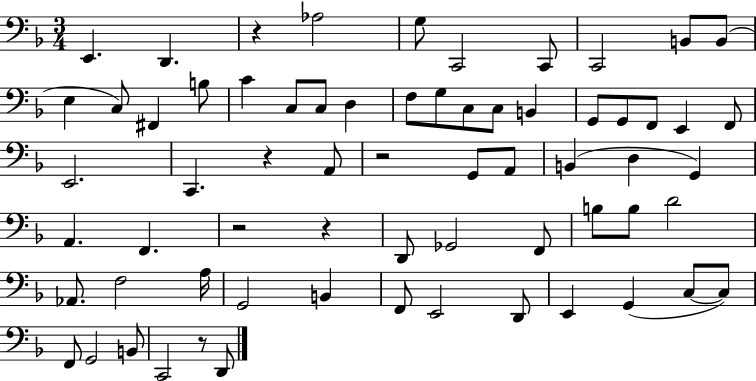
{
  \clef bass
  \numericTimeSignature
  \time 3/4
  \key f \major
  e,4. d,4. | r4 aes2 | g8 c,2 c,8 | c,2 b,8 b,8( | \break e4 c8) fis,4 b8 | c'4 c8 c8 d4 | f8 g8 c8 c8 b,4 | g,8 g,8 f,8 e,4 f,8 | \break e,2. | c,4. r4 a,8 | r2 g,8 a,8 | b,4( d4 g,4) | \break a,4. f,4. | r2 r4 | d,8 ges,2 f,8 | b8 b8 d'2 | \break aes,8. f2 a16 | g,2 b,4 | f,8 e,2 d,8 | e,4 g,4( c8~ c8) | \break f,8 g,2 b,8 | c,2 r8 d,8 | \bar "|."
}